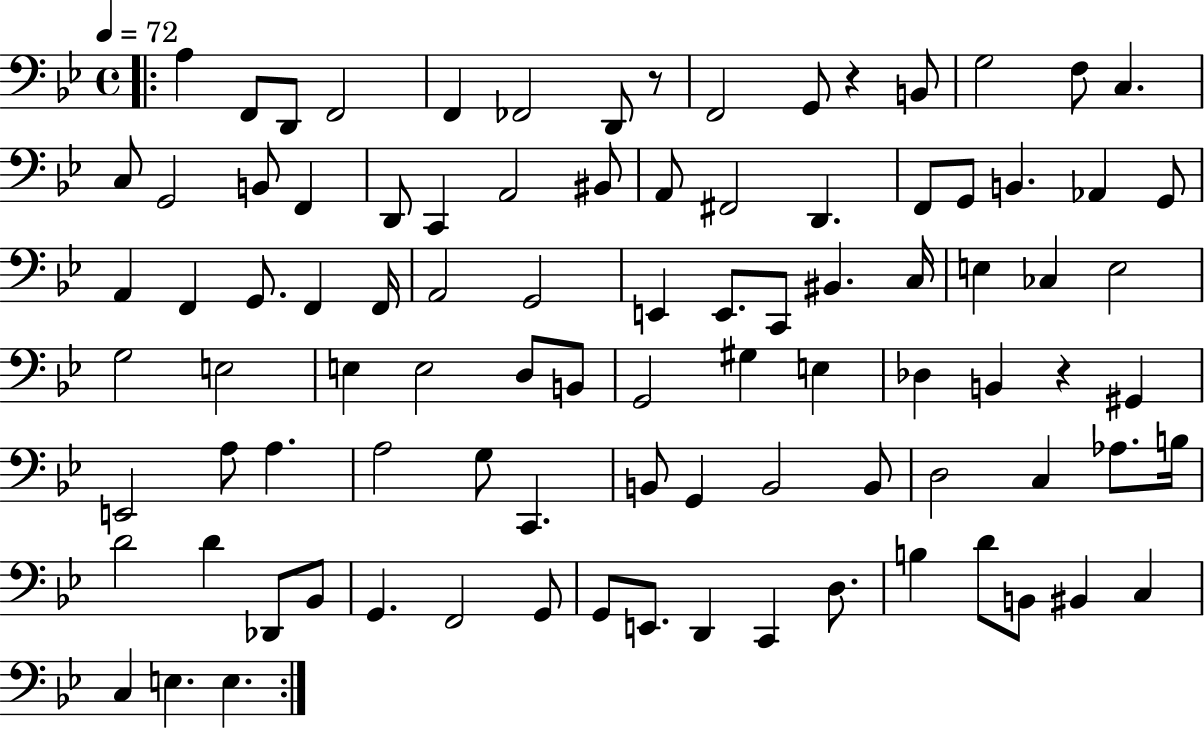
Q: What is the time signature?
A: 4/4